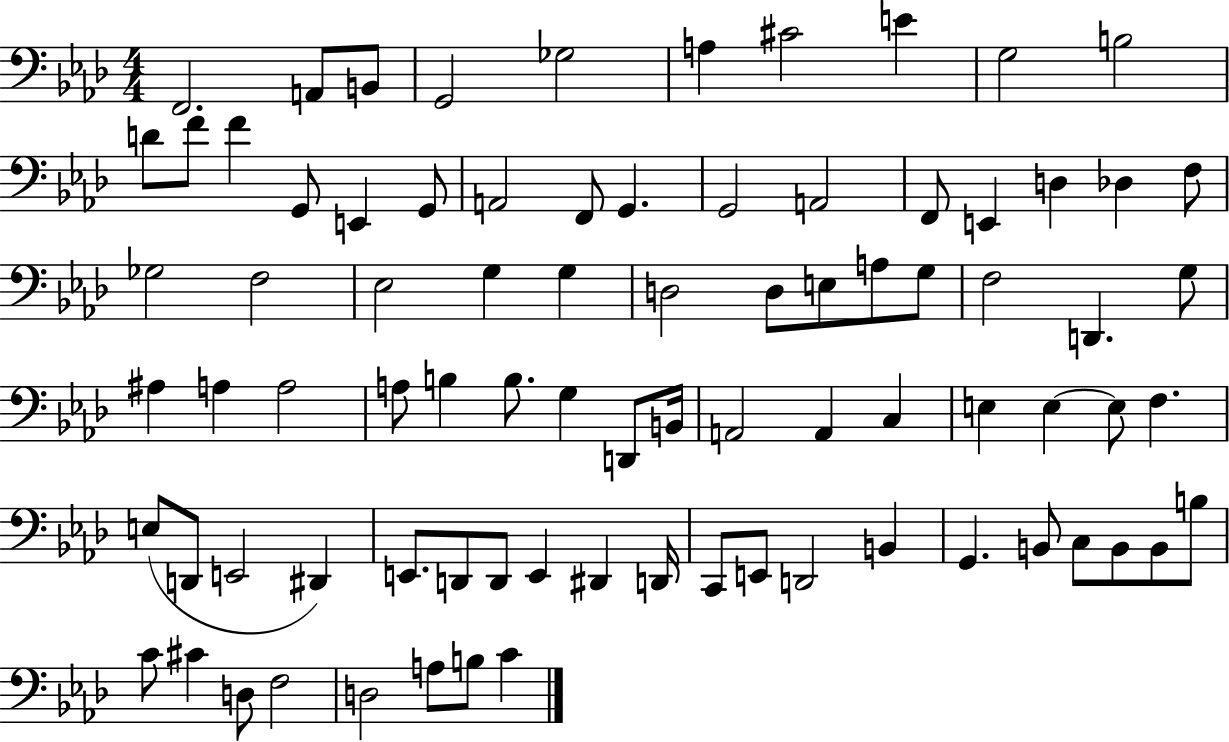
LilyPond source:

{
  \clef bass
  \numericTimeSignature
  \time 4/4
  \key aes \major
  f,2. a,8 b,8 | g,2 ges2 | a4 cis'2 e'4 | g2 b2 | \break d'8 f'8 f'4 g,8 e,4 g,8 | a,2 f,8 g,4. | g,2 a,2 | f,8 e,4 d4 des4 f8 | \break ges2 f2 | ees2 g4 g4 | d2 d8 e8 a8 g8 | f2 d,4. g8 | \break ais4 a4 a2 | a8 b4 b8. g4 d,8 b,16 | a,2 a,4 c4 | e4 e4~ e8 f4. | \break e8( d,8 e,2 dis,4) | e,8. d,8 d,8 e,4 dis,4 d,16 | c,8 e,8 d,2 b,4 | g,4. b,8 c8 b,8 b,8 b8 | \break c'8 cis'4 d8 f2 | d2 a8 b8 c'4 | \bar "|."
}